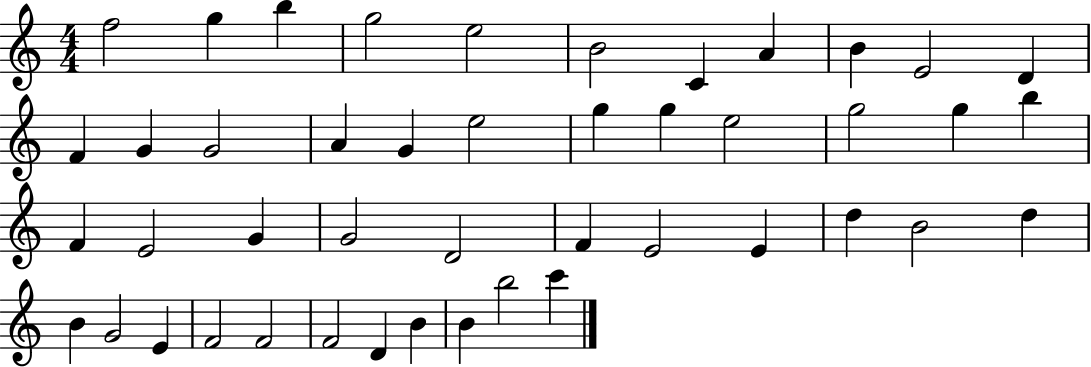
X:1
T:
M:4/4
L:1/8
K:C
f4 g2 b2 | g4 e4 | B4 C2 A2 | B2 E4 D2 |
F2 G2 G4 | A2 G2 e4 | g2 g2 e4 | g4 g2 b2 |
F2 E4 G2 | G4 D4 | F2 E4 E2 | d2 B4 d2 |
B2 G4 E2 | F4 F4 | F4 D2 B2 | B2 b4 c'2 |]